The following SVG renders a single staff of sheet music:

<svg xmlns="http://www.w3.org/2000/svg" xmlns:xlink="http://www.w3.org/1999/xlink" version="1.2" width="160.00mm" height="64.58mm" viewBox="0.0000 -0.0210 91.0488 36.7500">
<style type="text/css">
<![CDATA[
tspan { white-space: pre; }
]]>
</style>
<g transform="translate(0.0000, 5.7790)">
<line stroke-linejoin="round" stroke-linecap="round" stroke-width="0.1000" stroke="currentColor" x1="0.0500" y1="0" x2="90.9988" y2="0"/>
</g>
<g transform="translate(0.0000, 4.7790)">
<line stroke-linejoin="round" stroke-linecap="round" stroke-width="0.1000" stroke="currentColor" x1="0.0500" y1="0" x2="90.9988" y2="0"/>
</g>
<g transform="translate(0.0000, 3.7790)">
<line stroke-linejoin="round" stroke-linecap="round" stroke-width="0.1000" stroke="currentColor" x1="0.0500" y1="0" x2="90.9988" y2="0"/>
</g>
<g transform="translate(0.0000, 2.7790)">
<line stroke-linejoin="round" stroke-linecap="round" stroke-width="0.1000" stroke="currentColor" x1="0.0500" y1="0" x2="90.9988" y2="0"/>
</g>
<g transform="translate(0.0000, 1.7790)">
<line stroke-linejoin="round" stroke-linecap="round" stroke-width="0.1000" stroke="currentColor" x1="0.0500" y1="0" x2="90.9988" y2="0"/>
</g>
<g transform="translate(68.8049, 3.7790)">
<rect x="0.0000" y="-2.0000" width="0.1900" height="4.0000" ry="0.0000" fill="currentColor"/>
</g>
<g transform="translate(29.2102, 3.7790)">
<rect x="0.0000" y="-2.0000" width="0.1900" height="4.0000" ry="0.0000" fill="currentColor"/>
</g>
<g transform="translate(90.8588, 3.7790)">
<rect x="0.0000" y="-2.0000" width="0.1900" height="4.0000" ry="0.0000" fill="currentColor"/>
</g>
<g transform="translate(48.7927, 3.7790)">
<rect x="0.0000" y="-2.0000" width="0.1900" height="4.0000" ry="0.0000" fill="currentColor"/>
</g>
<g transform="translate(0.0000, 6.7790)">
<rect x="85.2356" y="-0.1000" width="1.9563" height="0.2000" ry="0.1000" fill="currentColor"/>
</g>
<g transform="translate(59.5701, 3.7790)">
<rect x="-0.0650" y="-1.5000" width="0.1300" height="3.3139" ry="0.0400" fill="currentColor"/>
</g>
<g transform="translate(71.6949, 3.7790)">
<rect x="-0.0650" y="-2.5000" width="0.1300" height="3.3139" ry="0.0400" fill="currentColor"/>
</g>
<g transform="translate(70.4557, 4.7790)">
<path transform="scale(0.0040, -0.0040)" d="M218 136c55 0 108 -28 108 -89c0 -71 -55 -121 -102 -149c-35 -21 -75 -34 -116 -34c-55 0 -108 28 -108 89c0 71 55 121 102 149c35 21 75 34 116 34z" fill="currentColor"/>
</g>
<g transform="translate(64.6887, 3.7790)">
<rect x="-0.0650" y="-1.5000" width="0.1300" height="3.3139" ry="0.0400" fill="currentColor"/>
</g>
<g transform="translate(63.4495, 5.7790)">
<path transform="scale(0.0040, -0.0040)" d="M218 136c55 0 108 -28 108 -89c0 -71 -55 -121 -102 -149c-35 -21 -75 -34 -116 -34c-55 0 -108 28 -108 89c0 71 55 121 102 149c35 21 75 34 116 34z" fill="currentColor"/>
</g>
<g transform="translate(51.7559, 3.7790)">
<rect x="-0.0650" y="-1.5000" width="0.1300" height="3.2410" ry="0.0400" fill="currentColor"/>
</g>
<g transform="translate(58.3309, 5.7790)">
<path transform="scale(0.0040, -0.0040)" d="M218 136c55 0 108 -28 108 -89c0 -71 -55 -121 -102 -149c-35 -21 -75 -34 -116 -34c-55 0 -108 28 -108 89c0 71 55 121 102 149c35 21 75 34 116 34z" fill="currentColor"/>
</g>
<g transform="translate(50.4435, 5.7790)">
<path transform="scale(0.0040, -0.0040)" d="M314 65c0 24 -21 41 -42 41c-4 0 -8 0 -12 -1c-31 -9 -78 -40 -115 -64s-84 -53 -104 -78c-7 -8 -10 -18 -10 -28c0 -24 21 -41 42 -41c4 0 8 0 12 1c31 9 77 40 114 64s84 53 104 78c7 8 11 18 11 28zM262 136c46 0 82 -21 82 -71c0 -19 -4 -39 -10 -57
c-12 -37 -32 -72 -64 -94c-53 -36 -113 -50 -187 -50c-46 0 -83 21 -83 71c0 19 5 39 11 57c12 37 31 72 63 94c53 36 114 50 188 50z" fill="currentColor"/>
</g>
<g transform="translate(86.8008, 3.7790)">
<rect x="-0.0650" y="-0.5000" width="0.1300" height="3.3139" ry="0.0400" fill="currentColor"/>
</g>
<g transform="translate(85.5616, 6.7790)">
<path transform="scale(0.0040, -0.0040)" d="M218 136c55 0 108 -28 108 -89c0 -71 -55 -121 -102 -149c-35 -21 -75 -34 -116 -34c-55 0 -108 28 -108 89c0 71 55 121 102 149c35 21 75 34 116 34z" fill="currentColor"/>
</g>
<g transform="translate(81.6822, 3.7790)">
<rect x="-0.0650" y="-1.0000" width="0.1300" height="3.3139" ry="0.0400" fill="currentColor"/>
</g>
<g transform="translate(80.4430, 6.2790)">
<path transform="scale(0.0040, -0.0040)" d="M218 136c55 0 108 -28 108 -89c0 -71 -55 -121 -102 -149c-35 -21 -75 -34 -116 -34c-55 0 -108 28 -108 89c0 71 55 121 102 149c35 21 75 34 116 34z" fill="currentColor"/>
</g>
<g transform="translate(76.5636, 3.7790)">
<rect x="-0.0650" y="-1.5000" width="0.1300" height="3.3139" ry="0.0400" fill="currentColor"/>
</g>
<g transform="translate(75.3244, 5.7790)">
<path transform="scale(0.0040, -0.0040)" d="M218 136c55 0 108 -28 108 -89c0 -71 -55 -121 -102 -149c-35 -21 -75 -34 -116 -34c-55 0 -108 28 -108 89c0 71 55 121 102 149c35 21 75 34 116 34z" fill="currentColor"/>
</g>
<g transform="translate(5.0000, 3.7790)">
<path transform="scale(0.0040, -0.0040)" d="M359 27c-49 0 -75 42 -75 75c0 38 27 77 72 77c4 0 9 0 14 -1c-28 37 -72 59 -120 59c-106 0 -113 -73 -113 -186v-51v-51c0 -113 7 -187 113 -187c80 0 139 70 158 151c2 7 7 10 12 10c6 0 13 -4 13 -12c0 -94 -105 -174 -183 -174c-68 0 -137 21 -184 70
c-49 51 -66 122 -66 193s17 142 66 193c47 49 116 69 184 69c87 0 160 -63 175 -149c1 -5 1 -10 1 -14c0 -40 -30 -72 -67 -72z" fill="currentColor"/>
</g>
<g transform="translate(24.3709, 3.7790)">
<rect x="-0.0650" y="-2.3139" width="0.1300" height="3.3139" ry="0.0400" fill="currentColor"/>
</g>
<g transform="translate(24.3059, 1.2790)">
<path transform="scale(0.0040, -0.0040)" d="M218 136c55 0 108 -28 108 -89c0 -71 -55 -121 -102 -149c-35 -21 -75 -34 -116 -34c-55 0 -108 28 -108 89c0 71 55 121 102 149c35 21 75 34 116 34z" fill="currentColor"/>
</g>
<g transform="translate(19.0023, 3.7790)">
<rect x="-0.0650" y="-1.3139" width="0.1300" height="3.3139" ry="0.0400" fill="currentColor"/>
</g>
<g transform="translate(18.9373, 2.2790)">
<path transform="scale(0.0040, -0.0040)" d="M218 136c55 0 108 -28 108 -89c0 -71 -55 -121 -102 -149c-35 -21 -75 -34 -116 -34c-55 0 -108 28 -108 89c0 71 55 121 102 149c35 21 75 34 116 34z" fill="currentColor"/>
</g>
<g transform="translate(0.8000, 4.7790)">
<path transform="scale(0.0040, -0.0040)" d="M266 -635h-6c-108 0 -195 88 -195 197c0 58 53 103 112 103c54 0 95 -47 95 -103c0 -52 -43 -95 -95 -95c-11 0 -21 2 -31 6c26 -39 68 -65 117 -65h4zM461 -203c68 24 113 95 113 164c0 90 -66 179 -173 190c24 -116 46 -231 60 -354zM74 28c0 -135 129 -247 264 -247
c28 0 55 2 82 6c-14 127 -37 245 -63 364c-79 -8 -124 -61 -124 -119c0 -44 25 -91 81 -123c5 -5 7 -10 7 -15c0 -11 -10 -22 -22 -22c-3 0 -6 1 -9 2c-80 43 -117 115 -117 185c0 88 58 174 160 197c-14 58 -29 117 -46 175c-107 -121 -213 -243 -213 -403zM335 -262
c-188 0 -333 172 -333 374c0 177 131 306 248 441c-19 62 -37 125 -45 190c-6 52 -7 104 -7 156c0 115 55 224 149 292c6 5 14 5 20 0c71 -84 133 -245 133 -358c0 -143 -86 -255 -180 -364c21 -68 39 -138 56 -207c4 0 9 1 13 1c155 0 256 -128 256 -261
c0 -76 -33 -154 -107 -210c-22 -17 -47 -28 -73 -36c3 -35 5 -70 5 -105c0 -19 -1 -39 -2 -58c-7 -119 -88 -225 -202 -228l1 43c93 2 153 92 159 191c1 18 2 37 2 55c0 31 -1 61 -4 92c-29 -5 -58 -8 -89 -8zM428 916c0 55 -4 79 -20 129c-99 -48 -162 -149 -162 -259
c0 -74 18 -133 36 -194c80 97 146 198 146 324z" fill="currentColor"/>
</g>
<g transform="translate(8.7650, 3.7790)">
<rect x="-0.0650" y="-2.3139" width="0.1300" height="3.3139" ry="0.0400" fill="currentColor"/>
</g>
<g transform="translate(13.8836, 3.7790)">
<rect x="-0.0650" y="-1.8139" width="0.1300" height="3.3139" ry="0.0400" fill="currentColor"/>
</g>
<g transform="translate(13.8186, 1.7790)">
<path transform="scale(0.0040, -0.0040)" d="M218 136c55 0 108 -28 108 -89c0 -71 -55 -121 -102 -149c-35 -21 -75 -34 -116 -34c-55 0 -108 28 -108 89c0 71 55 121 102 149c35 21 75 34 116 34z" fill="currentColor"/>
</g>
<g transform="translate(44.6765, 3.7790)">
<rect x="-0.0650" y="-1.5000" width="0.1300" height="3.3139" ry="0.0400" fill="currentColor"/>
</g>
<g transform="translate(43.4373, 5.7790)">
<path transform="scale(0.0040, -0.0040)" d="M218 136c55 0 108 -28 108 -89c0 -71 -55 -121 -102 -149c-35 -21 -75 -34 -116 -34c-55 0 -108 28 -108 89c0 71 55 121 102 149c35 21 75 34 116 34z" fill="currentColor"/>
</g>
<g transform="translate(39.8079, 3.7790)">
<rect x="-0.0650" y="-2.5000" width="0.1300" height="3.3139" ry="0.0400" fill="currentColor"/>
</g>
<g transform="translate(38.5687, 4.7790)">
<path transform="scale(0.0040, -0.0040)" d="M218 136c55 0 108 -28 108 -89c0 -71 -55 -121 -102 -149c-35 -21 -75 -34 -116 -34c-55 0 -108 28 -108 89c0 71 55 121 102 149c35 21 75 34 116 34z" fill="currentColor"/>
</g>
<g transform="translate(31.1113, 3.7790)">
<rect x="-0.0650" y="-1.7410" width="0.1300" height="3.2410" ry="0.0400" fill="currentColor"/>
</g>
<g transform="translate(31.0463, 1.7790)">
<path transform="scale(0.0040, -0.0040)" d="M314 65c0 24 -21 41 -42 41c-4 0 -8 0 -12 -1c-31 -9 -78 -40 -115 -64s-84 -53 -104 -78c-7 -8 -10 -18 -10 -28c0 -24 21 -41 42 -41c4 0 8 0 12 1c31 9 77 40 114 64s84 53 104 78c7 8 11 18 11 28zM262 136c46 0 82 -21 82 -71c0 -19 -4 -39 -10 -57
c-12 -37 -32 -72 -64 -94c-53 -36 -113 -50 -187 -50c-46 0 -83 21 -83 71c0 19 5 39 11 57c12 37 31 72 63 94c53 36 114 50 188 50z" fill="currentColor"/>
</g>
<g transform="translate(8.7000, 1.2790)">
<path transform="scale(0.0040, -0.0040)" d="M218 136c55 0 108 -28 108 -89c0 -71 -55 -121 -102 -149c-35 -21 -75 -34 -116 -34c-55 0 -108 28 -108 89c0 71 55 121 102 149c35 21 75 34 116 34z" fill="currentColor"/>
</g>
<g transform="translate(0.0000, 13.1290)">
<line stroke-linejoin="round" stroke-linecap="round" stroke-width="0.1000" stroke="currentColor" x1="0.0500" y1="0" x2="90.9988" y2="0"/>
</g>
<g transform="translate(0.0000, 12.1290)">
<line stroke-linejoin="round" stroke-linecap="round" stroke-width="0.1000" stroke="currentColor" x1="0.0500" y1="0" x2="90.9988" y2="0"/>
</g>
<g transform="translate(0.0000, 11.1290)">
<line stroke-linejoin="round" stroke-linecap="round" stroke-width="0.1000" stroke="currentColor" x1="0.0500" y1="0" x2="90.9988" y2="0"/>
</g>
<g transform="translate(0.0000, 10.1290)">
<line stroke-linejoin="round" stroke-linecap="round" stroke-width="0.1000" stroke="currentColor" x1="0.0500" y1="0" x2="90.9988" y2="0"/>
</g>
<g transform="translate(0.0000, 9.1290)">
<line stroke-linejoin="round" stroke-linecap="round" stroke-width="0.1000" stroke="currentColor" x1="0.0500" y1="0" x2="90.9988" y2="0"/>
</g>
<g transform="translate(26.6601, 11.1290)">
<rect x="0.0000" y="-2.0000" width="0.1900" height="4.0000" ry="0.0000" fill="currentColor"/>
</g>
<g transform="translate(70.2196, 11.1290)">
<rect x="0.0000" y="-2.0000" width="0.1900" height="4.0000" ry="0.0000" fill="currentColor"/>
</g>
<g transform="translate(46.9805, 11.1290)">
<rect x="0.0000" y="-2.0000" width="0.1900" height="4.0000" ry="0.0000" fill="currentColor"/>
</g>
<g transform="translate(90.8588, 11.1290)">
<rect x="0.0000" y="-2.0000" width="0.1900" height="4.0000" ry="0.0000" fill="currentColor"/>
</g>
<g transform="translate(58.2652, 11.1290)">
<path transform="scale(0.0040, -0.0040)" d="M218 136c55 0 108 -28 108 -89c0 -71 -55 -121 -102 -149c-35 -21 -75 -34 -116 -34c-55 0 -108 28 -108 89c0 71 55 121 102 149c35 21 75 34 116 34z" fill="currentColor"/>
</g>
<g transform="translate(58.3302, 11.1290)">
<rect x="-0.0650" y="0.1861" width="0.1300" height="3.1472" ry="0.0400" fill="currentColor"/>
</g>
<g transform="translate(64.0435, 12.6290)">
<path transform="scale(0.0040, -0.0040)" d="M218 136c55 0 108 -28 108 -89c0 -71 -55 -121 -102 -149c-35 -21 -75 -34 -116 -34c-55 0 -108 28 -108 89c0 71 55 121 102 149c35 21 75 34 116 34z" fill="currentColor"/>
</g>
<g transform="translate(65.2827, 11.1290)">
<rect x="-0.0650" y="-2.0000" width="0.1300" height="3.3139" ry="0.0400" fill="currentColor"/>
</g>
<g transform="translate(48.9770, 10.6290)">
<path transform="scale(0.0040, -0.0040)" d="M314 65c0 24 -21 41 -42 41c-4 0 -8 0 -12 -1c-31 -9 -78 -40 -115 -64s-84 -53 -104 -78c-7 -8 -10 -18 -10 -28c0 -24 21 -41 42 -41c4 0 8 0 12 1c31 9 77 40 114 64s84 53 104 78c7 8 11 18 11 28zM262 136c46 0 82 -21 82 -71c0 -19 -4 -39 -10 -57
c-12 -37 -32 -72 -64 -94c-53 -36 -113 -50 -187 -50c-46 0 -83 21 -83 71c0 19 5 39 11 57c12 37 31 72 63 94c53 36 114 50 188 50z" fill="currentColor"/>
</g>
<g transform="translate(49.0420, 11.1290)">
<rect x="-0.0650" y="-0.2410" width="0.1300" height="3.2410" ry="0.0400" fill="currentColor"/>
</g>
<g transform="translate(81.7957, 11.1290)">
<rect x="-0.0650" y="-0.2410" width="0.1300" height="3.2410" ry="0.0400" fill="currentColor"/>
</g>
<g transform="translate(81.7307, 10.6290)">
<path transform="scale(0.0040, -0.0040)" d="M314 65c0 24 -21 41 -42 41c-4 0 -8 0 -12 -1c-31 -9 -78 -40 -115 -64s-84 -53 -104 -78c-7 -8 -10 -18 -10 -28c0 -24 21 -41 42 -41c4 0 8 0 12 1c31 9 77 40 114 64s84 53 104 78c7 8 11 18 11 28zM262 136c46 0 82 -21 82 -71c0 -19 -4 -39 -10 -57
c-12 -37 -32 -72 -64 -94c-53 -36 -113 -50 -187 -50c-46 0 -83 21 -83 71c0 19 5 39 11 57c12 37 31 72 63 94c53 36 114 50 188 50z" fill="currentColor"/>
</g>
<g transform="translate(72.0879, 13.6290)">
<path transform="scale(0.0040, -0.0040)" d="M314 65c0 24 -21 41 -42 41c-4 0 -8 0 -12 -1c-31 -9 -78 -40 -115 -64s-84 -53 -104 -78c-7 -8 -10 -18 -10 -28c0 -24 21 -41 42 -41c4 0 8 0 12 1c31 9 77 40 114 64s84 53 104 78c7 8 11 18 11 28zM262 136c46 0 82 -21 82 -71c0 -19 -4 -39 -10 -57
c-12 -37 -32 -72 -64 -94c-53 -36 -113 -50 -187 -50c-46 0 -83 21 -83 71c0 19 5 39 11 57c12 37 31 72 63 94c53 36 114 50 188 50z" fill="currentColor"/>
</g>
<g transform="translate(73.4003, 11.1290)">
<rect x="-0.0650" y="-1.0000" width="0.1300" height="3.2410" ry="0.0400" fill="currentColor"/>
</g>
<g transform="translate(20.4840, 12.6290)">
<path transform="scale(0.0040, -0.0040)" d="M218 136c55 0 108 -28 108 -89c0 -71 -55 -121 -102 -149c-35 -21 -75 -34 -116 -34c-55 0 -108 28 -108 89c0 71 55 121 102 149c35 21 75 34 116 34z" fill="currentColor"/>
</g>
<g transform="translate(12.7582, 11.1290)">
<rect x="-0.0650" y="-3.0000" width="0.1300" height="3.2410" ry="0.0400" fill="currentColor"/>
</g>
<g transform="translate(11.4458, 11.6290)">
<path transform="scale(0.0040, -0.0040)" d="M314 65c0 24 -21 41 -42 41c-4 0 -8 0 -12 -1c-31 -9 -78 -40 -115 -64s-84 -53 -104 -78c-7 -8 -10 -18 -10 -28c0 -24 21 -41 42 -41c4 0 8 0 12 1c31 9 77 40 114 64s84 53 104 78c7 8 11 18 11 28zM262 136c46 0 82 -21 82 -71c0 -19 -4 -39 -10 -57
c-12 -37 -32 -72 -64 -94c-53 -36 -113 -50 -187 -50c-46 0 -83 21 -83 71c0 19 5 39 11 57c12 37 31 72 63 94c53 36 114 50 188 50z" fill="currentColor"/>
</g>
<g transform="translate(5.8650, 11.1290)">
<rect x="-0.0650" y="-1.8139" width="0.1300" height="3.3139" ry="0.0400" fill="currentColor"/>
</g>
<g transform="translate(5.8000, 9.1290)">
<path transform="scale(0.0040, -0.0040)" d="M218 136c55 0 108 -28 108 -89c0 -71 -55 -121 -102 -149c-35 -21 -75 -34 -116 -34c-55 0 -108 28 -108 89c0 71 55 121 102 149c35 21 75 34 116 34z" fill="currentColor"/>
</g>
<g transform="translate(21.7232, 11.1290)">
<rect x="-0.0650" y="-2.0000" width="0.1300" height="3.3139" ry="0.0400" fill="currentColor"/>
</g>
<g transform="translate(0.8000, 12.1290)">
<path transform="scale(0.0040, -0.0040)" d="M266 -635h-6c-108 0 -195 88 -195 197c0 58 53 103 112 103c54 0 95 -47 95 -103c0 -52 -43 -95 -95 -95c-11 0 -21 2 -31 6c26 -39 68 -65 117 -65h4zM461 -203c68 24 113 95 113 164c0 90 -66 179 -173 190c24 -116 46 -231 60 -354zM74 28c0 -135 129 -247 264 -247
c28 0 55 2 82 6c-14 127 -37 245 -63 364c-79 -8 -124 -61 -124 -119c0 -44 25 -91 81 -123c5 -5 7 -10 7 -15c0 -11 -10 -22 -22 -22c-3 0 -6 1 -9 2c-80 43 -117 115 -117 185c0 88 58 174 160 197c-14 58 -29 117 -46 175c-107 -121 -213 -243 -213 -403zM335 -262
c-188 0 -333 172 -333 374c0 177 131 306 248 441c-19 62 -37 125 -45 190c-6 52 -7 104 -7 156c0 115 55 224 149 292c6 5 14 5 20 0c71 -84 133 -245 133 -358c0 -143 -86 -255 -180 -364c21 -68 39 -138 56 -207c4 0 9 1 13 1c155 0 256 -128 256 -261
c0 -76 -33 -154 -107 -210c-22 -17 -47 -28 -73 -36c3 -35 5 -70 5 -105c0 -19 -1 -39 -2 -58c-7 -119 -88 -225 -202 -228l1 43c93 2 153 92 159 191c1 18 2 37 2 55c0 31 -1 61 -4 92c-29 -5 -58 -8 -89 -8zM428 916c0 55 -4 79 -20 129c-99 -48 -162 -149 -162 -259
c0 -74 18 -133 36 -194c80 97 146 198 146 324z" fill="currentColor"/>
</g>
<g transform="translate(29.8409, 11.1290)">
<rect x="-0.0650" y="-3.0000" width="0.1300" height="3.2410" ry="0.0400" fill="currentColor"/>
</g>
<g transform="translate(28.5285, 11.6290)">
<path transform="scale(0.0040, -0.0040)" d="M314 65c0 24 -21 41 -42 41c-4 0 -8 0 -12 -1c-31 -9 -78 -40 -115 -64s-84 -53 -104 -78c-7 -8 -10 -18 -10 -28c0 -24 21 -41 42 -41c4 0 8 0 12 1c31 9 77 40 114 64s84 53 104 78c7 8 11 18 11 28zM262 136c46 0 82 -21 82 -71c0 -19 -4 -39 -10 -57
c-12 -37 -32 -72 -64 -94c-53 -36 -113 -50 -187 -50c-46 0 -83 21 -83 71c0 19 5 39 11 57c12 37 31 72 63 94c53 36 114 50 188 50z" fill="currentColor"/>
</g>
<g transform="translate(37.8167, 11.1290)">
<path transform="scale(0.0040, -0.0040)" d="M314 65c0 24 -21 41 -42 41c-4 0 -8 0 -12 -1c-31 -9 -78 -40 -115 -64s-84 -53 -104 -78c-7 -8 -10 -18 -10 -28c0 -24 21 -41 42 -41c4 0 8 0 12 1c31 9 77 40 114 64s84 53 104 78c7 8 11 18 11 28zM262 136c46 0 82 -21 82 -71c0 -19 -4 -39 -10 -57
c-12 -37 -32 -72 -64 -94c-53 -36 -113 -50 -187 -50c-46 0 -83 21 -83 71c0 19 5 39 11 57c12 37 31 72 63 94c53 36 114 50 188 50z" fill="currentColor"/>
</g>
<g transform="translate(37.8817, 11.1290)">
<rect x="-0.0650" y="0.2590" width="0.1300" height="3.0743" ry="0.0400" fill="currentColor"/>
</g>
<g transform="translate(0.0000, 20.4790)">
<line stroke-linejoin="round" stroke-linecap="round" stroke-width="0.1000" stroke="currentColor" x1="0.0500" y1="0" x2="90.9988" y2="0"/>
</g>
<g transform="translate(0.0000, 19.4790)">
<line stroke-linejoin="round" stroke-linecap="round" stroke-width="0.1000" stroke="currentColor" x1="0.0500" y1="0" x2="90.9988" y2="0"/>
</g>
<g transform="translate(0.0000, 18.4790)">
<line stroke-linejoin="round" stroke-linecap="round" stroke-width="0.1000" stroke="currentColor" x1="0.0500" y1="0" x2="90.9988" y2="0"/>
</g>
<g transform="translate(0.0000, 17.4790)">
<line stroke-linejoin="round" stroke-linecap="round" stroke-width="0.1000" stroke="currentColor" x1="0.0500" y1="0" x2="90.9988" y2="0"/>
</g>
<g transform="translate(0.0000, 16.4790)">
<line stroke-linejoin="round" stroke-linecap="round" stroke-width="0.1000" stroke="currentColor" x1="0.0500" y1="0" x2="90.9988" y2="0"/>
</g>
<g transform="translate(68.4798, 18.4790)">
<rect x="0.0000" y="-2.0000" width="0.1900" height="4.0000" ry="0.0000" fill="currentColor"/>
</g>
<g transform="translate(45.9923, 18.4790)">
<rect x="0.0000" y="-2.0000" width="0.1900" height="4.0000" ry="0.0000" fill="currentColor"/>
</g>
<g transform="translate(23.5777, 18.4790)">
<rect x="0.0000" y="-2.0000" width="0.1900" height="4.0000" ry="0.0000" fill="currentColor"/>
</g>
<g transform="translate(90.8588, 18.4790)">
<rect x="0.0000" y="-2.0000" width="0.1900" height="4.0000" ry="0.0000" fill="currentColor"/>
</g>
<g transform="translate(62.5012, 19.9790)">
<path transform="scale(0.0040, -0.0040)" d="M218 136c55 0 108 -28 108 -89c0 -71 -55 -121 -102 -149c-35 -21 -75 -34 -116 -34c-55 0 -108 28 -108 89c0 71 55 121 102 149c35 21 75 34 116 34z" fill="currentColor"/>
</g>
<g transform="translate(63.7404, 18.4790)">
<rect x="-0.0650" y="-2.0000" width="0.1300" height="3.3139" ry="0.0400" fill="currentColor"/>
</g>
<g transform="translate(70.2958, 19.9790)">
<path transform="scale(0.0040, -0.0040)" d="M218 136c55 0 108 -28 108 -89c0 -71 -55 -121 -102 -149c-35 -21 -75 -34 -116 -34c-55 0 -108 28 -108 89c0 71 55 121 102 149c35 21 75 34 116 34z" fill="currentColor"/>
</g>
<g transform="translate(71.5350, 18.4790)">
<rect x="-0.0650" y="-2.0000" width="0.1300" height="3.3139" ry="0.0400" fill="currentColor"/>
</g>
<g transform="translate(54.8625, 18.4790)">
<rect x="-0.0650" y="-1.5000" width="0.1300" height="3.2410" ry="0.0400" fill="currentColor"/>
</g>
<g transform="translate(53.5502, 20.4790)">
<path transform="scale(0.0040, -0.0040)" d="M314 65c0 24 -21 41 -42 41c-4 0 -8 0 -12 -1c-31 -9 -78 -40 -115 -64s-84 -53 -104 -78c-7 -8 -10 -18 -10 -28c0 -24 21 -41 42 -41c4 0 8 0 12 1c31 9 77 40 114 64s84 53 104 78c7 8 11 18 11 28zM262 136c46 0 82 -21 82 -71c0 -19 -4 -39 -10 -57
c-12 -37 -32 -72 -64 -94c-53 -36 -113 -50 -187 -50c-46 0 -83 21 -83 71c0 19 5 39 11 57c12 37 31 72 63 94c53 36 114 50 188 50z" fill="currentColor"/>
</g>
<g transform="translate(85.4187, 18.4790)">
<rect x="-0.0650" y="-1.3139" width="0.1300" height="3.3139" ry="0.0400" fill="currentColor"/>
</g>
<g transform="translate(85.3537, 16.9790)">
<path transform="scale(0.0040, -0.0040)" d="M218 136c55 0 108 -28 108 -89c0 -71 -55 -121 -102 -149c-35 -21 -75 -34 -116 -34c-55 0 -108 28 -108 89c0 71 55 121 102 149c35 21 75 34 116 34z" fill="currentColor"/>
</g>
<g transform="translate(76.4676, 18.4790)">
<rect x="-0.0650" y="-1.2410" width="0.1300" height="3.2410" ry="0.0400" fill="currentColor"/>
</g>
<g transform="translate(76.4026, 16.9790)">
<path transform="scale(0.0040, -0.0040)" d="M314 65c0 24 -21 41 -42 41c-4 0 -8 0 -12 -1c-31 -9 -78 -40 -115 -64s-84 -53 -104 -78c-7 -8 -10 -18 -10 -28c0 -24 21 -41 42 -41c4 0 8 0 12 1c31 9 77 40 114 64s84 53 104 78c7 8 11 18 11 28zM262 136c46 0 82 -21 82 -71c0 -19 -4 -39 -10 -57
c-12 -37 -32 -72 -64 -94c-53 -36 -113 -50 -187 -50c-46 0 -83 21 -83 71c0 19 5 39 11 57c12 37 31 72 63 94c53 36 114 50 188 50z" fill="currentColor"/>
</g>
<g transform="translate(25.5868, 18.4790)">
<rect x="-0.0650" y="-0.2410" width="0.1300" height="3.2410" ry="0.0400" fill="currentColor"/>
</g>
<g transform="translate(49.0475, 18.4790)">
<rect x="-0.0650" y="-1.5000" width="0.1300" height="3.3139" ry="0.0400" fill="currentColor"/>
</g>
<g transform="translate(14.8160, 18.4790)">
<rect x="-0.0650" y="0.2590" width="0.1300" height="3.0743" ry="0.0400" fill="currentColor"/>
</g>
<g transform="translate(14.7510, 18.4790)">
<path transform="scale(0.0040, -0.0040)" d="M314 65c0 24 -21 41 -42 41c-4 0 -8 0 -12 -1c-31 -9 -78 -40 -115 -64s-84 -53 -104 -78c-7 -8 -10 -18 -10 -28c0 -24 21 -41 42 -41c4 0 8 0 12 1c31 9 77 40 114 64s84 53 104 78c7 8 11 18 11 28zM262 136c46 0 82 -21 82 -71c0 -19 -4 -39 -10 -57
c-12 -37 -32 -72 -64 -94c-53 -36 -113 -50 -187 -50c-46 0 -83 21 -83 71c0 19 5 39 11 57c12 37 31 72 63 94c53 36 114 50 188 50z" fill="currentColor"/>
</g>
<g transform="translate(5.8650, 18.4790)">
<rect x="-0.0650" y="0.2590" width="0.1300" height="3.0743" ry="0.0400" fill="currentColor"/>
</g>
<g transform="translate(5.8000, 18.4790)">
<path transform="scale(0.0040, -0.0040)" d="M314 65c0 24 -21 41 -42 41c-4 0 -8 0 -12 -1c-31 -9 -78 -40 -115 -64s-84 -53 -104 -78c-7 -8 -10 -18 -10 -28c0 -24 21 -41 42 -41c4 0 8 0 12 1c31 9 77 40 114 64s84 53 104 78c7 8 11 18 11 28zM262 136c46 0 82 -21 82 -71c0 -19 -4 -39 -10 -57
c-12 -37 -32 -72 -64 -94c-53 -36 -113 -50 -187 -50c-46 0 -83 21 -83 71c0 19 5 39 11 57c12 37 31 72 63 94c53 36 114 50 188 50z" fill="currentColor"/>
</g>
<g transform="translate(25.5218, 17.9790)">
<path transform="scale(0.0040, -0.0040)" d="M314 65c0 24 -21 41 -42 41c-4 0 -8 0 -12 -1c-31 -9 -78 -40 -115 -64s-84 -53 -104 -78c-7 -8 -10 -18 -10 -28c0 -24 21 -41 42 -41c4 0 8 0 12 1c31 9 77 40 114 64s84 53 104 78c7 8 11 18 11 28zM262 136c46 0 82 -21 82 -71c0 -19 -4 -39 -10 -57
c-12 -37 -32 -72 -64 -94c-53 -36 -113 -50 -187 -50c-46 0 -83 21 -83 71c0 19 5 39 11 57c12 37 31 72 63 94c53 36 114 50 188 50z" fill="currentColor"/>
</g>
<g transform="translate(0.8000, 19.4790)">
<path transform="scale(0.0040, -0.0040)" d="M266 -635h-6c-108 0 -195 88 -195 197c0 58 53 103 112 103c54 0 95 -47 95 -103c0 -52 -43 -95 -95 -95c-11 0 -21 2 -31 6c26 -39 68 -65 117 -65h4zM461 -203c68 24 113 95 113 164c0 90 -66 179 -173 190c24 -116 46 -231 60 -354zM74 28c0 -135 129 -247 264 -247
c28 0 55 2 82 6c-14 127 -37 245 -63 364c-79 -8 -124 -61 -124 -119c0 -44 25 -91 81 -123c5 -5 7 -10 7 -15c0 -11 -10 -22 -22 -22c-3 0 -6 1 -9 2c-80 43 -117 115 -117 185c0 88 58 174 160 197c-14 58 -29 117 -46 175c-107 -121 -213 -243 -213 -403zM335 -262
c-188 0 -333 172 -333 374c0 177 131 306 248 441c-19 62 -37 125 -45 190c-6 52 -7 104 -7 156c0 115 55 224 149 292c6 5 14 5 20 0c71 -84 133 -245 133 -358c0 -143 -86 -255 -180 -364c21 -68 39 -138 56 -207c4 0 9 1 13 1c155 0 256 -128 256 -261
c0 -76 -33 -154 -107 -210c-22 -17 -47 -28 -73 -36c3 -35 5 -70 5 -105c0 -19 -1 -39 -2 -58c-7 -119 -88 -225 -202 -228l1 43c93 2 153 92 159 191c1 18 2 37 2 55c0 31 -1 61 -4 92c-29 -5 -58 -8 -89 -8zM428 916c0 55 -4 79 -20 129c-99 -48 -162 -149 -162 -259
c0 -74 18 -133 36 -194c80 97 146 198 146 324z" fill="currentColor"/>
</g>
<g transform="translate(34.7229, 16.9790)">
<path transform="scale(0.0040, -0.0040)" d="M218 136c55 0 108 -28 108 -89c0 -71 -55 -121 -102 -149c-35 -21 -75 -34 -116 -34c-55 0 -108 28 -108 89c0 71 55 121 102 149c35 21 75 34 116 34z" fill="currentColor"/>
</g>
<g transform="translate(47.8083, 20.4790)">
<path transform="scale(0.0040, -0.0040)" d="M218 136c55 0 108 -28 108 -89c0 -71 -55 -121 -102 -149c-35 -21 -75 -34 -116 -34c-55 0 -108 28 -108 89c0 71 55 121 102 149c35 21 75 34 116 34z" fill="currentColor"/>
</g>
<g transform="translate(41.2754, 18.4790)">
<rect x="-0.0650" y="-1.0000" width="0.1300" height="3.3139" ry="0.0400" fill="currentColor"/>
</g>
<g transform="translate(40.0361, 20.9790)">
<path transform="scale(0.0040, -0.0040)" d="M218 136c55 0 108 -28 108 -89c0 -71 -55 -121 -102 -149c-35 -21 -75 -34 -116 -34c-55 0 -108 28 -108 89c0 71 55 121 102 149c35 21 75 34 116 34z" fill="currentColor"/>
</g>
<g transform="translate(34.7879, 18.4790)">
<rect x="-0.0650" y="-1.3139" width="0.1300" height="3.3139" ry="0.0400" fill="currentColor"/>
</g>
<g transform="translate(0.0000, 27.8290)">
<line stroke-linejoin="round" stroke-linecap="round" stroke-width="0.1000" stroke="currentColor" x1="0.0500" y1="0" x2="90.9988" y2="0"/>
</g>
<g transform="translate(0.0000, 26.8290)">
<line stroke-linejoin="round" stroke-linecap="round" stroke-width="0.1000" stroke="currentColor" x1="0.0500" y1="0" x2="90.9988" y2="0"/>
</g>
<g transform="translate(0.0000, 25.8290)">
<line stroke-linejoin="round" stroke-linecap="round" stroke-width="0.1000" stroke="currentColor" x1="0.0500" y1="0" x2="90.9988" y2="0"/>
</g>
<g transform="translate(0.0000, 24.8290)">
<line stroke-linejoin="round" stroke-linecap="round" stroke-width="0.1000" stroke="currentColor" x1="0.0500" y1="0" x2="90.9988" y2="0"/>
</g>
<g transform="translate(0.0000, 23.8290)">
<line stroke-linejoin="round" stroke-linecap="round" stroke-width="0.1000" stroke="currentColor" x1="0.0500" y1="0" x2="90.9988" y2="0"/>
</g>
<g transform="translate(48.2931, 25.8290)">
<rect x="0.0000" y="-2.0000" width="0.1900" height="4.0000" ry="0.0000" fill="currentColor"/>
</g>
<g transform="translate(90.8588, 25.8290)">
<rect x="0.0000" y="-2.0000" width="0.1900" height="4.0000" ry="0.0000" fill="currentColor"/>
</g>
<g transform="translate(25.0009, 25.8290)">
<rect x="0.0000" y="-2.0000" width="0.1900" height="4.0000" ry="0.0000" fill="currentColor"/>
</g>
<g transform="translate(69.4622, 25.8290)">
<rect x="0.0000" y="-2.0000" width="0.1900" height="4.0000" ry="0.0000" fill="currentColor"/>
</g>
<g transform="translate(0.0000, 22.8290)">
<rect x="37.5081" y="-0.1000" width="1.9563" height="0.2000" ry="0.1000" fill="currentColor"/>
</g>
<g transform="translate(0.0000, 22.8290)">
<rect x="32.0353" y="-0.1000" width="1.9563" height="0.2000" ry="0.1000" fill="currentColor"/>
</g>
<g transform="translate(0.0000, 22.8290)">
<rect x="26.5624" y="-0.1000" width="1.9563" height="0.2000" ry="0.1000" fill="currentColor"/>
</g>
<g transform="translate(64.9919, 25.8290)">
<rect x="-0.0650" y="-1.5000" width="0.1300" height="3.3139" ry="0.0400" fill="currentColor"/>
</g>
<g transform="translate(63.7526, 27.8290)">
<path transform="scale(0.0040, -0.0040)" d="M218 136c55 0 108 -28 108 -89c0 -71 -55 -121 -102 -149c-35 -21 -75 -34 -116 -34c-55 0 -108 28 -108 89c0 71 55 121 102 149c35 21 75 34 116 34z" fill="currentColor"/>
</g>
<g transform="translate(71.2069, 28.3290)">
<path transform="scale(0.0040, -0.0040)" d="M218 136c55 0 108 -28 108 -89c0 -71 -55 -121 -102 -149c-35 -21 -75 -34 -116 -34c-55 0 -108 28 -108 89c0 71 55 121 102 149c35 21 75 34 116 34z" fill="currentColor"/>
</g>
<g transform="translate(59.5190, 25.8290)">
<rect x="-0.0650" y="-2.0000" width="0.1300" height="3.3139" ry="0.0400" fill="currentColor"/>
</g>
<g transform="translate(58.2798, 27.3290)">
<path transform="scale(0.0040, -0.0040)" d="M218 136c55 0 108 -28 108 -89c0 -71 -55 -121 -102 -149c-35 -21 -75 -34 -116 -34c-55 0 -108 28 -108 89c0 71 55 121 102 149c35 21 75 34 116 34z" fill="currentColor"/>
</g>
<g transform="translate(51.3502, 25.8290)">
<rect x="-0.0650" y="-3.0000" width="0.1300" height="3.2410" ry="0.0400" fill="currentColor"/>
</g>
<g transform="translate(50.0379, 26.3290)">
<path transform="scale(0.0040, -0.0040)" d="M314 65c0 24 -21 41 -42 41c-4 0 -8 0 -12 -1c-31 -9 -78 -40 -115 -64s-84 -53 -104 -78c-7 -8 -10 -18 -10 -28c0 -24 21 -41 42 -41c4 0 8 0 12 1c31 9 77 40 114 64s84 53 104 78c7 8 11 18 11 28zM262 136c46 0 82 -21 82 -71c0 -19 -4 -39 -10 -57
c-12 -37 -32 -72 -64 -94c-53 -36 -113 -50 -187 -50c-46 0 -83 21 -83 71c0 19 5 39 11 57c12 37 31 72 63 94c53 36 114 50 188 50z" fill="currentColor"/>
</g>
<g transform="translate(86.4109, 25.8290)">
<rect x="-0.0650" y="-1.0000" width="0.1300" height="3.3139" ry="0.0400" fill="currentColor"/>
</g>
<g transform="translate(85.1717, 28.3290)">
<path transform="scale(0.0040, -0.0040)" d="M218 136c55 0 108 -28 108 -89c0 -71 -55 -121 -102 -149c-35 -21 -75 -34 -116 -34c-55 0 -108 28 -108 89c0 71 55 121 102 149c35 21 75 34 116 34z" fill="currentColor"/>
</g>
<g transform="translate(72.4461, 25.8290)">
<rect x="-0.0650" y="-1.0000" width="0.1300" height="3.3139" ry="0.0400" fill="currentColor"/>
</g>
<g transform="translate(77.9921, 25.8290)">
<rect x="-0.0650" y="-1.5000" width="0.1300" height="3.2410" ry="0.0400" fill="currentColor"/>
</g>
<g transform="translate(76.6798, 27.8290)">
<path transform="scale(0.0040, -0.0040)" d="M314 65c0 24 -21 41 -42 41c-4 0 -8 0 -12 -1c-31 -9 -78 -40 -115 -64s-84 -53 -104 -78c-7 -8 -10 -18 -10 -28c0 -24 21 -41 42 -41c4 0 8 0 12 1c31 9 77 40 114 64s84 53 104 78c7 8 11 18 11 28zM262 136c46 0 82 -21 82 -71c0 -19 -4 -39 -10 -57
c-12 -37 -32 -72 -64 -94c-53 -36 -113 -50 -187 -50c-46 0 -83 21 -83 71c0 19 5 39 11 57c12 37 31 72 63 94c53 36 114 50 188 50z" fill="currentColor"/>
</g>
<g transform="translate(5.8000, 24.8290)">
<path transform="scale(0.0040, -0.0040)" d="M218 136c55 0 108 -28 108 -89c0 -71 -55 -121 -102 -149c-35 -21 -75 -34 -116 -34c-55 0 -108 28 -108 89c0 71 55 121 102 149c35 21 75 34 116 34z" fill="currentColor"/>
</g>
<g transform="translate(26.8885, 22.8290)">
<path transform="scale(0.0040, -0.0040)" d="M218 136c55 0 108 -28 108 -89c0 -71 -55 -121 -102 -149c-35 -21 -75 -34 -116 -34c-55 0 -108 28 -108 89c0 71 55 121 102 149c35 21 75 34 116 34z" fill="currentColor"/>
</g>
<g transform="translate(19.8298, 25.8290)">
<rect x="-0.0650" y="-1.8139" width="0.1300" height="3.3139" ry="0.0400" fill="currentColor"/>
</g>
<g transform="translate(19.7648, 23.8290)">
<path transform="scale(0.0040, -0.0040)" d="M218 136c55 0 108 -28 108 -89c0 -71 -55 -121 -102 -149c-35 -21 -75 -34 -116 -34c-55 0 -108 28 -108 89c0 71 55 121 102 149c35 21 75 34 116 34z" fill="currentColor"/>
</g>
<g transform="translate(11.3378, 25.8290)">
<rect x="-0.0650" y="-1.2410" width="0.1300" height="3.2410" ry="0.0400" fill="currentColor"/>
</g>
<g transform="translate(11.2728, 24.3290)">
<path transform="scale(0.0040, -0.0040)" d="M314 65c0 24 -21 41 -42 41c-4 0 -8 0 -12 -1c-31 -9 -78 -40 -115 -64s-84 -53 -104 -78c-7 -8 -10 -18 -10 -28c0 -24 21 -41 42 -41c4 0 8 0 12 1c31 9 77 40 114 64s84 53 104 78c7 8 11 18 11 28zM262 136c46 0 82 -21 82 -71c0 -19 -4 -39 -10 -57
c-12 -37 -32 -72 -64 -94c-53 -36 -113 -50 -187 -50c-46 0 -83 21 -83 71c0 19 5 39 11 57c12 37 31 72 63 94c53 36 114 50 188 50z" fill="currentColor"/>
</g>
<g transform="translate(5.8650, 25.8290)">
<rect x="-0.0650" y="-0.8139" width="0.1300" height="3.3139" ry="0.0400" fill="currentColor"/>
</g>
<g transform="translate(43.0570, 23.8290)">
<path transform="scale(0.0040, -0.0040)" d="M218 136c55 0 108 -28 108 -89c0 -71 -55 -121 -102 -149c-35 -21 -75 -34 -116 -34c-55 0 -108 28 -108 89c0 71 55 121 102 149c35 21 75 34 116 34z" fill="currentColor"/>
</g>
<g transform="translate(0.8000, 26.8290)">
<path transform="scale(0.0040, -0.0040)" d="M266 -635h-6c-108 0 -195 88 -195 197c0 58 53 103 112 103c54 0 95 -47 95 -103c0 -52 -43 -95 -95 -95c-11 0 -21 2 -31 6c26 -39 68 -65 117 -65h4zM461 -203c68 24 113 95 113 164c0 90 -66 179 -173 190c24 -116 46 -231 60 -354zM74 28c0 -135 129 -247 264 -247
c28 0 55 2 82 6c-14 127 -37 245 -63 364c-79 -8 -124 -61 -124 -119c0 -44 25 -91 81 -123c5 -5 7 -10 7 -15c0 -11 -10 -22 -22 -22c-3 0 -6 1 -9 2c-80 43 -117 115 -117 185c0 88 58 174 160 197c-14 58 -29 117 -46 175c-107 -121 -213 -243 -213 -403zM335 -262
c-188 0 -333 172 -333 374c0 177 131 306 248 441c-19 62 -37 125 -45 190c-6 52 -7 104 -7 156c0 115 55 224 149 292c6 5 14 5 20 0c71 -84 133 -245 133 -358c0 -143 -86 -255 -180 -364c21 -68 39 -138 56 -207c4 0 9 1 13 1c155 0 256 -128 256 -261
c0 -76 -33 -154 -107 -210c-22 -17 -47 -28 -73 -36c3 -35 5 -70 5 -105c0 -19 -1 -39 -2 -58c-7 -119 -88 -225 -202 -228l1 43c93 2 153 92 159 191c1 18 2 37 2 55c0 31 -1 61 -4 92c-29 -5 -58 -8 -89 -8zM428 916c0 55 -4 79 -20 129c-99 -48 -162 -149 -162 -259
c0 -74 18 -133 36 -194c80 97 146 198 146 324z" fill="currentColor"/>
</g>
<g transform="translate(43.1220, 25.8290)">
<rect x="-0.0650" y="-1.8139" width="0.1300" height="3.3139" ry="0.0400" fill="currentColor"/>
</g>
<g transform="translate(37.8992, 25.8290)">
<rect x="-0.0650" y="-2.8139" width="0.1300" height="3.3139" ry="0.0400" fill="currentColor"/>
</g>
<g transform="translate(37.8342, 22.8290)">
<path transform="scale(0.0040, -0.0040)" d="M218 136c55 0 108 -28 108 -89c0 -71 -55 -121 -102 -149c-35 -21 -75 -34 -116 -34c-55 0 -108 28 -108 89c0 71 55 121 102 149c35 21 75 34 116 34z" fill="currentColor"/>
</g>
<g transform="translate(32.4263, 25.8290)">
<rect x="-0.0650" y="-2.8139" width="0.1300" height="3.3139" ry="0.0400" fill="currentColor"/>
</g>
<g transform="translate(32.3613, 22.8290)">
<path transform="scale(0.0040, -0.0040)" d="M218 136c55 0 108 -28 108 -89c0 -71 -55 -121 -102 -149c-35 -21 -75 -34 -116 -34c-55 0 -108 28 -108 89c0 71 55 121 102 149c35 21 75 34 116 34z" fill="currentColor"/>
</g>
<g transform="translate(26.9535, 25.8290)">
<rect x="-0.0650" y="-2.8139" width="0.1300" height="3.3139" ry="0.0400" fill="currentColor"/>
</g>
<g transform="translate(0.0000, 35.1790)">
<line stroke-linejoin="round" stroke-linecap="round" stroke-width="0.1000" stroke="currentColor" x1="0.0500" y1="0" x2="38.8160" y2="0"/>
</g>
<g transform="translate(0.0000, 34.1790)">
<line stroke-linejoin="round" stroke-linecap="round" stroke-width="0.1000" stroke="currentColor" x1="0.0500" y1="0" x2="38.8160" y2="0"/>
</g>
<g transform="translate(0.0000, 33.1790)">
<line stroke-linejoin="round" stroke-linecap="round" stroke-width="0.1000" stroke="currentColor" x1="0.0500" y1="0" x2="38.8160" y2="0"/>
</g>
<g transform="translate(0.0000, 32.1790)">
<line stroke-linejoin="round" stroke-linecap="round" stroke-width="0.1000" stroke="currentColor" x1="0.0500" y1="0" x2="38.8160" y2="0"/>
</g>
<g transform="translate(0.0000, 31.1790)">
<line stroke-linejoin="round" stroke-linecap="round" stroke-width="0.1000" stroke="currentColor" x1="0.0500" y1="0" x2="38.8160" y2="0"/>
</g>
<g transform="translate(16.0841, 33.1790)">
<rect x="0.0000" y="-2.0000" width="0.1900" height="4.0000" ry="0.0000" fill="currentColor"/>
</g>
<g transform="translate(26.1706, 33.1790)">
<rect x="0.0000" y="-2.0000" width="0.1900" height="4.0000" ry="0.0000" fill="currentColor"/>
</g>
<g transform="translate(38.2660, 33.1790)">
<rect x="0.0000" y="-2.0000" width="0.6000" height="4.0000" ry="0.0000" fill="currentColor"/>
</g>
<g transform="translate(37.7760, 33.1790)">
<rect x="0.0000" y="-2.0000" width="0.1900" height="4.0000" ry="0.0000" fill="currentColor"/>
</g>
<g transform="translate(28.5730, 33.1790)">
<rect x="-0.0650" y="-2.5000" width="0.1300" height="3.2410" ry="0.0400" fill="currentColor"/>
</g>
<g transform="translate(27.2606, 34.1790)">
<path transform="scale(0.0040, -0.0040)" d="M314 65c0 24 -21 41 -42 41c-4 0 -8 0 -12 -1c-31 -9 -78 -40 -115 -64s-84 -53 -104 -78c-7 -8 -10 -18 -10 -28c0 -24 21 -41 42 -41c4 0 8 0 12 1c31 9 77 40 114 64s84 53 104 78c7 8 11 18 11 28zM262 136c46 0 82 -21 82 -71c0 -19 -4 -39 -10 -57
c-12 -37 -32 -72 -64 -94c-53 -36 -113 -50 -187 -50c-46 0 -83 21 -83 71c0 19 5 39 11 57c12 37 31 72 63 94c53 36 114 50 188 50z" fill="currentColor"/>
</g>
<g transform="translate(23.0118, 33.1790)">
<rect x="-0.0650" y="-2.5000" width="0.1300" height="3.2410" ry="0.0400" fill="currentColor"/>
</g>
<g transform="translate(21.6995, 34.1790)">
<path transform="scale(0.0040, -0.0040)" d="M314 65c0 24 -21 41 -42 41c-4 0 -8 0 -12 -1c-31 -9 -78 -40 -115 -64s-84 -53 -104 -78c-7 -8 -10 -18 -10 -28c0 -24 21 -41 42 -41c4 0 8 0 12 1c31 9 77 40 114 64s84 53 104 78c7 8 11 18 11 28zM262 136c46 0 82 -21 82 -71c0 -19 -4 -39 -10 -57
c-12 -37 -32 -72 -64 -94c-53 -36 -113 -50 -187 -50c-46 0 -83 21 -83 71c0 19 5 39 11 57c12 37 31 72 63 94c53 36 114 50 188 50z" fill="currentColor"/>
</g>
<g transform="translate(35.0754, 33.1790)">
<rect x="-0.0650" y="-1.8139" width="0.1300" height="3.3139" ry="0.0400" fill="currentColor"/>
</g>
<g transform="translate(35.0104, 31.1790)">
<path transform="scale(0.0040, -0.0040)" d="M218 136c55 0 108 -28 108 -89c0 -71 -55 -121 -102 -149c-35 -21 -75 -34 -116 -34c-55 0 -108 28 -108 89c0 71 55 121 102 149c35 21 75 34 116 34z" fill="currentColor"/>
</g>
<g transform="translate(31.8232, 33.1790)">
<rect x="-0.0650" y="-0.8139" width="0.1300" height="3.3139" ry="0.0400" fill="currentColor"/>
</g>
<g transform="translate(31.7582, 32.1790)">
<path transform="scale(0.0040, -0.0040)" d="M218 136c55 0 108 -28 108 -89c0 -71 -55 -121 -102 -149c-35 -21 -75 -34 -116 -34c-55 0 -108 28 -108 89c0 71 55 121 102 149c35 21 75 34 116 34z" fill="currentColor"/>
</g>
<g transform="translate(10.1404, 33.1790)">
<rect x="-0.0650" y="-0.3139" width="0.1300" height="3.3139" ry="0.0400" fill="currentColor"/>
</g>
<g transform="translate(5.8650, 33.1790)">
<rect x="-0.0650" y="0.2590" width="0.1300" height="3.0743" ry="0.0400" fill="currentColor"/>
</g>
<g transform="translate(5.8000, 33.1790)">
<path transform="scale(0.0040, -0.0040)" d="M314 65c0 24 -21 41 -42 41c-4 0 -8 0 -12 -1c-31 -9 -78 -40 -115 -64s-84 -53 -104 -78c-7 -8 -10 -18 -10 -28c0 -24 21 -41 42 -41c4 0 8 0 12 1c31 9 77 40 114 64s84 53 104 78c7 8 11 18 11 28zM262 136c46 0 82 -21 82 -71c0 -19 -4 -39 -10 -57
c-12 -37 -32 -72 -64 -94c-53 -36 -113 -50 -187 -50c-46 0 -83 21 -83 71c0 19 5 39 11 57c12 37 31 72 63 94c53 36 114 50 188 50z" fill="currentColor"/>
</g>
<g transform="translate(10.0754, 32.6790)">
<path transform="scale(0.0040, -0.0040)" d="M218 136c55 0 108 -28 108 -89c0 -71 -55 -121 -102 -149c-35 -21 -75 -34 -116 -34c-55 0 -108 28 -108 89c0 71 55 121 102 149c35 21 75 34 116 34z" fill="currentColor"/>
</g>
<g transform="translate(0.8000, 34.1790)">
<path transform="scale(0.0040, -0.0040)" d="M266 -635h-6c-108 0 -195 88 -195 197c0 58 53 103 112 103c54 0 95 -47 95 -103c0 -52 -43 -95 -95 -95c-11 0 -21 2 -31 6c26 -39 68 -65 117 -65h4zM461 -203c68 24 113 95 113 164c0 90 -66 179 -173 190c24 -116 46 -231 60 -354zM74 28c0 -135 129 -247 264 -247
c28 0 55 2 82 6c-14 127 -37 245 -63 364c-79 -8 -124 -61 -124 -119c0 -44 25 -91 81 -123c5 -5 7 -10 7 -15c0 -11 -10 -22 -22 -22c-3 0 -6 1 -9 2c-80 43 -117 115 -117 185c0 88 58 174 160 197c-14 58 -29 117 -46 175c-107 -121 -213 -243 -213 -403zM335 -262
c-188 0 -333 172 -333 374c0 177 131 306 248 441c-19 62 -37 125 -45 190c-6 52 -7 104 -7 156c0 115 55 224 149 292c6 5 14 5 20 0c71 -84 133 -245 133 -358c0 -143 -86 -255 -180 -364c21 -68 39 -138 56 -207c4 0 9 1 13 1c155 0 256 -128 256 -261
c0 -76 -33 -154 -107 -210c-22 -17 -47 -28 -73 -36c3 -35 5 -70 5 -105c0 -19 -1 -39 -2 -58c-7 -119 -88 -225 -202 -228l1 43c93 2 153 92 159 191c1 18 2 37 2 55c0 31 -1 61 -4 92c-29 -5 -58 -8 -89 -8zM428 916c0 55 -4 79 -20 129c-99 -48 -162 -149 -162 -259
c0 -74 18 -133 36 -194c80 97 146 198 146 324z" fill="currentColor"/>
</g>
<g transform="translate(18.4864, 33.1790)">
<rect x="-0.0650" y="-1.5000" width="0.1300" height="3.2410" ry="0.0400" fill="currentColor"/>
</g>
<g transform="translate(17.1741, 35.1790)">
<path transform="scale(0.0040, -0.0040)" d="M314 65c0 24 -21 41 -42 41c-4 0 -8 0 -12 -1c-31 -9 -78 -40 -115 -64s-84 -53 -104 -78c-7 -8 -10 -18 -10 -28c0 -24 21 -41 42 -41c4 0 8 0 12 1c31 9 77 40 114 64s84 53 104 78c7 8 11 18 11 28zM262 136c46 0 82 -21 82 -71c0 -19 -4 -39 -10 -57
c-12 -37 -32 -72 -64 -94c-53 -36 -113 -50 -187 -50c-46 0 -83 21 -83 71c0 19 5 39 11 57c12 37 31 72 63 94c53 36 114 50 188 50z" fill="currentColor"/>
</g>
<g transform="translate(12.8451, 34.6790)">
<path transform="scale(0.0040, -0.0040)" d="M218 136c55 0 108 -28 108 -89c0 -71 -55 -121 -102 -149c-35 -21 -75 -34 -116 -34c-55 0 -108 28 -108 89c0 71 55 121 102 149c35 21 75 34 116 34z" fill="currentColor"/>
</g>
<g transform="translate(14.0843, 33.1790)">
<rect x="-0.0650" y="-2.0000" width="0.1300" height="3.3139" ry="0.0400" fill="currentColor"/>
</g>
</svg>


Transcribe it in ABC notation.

X:1
T:
M:C
L:1/8
K:C
g2 f2 e2 g2 | f4 G2 E2 | E4 E2 E2 | G2 E2 D2 C2 |
f2 A4 F2 | A4 B4 | c4 B2 F2 | D4 c4 |
B4 B4 | c4 e2 D2 | E2 E4 F2 | F2 e4 e2 |
d2 e4 f2 | a2 a2 a2 f2 | A4 F2 E2 | D2 E4 D2 |
B4 c2 F2 | E4 G4 | G4 d2 f2 |]